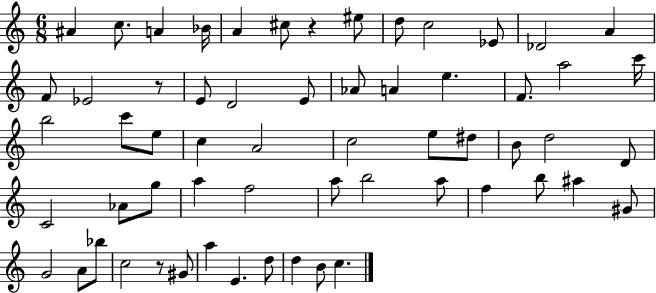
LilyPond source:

{
  \clef treble
  \numericTimeSignature
  \time 6/8
  \key c \major
  ais'4 c''8. a'4 bes'16 | a'4 cis''8 r4 eis''8 | d''8 c''2 ees'8 | des'2 a'4 | \break f'8 ees'2 r8 | e'8 d'2 e'8 | aes'8 a'4 e''4. | f'8. a''2 c'''16 | \break b''2 c'''8 e''8 | c''4 a'2 | c''2 e''8 dis''8 | b'8 d''2 d'8 | \break c'2 aes'8 g''8 | a''4 f''2 | a''8 b''2 a''8 | f''4 b''8 ais''4 gis'8 | \break g'2 a'8 bes''8 | c''2 r8 gis'8 | a''4 e'4. d''8 | d''4 b'8 c''4. | \break \bar "|."
}